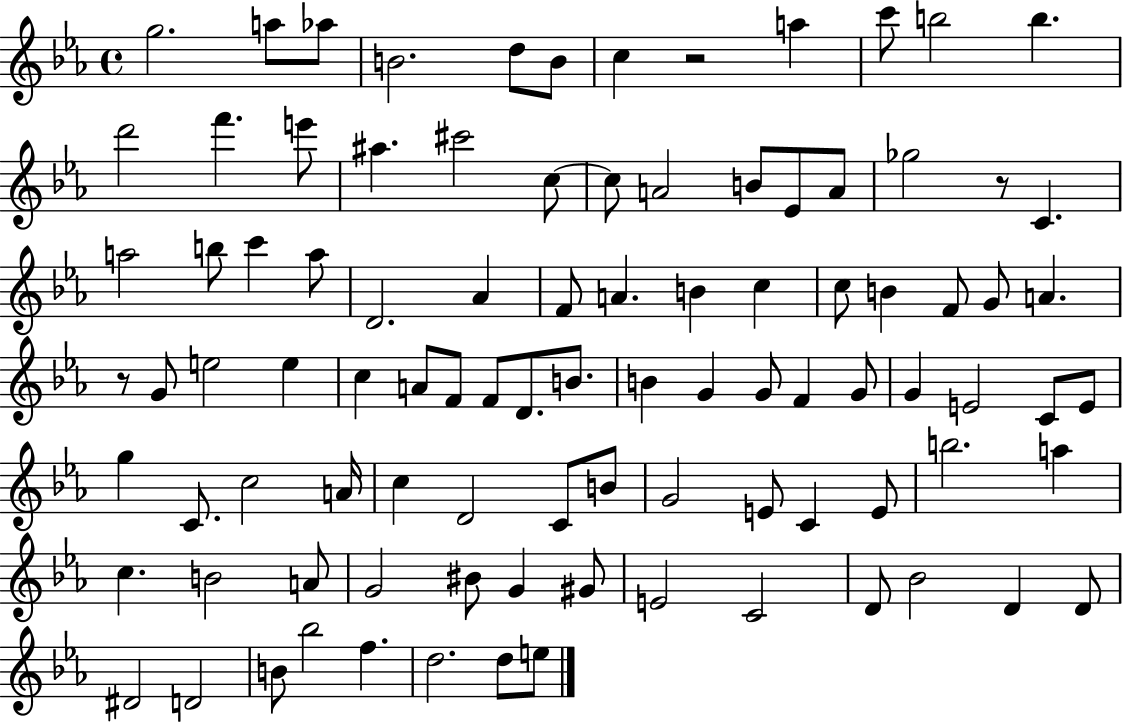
X:1
T:
M:C
L:1/8
K:Eb
g6 =a _a | =B6 d =B | c2 z4 =a2 | c' =b4 =b3 |
d'4 f'3 =e' | ^a3 ^c'4 =c- | c =A4 =B E =A | _g4 z C3 |
=a4 =b c'2 =a | D6 A2 | F =A3 =B2 c2 | c =B2 F G =A3 |
z G =e4 =e2 | c2 =A F F D3/2 =B3/2 | =B2 G2 G F2 G | G2 =E4 C =E |
g2 C3/2 c4 =A/2 | c2 D4 C =B | G4 =E C2 =E | =b6 =a2 |
c3 =B4 =A | G4 ^B G2 ^G | =E4 C4 | D B4 D2 D |
^D4 =D4 | =B _b4 f3 | d6 d =e |]